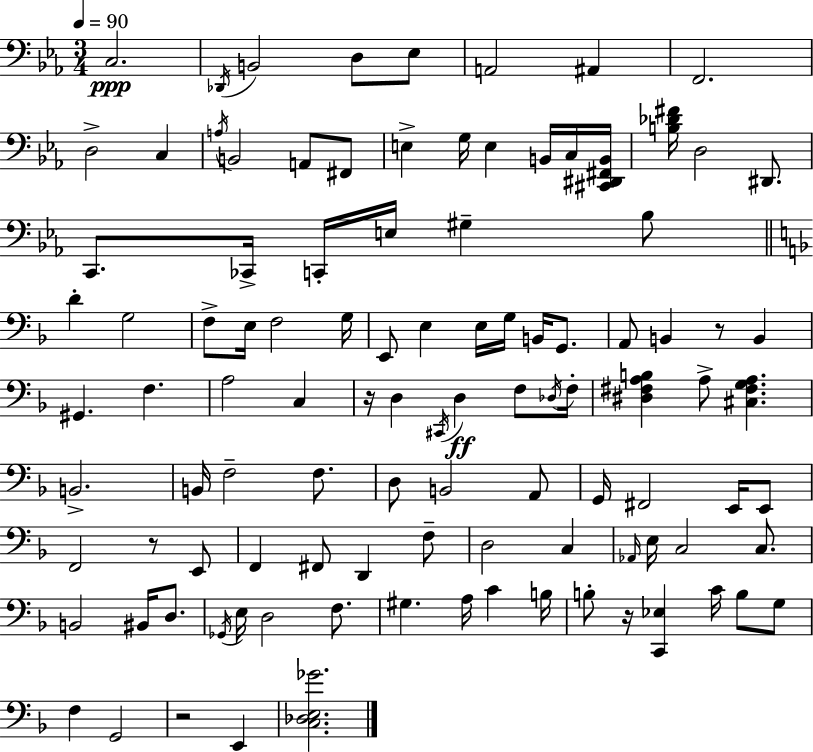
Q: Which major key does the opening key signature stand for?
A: Eb major